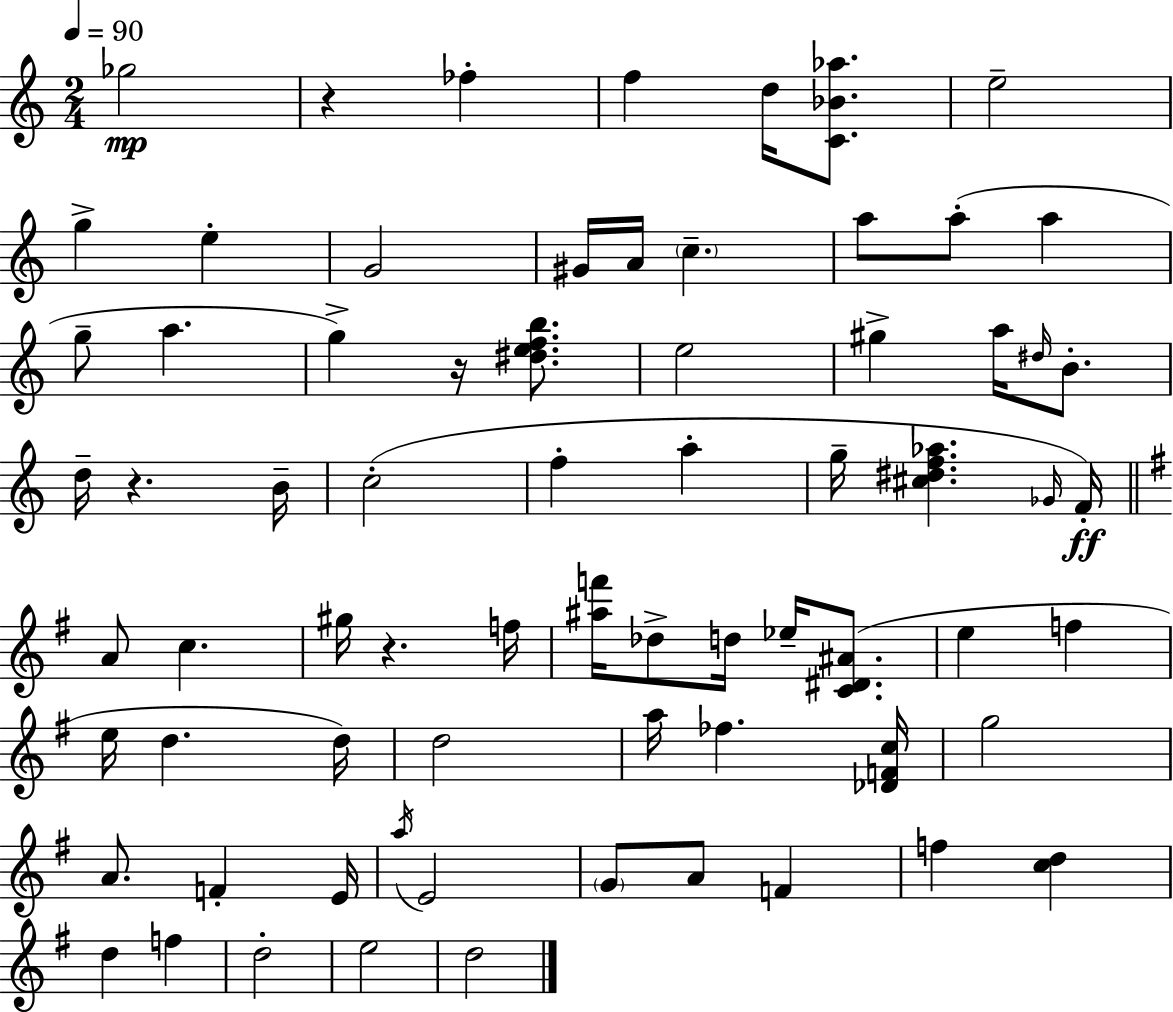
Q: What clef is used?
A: treble